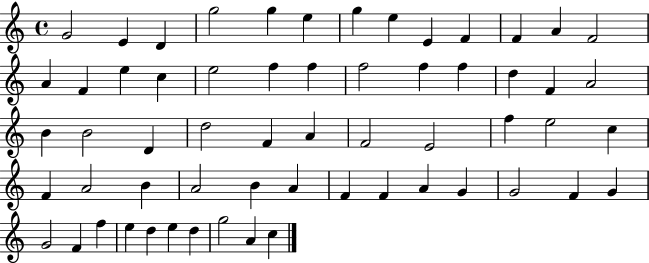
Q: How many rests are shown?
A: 0